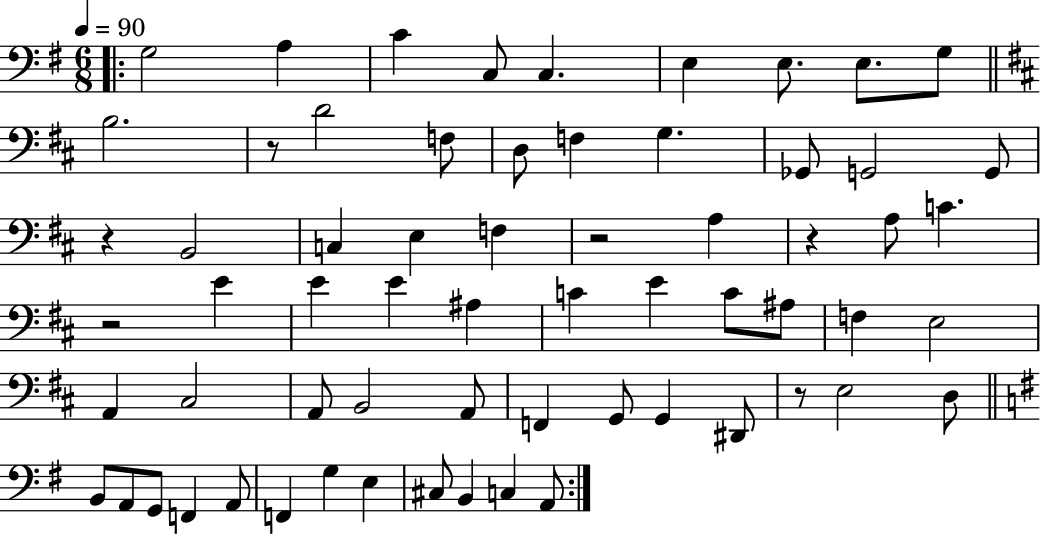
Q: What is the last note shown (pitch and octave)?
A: A2